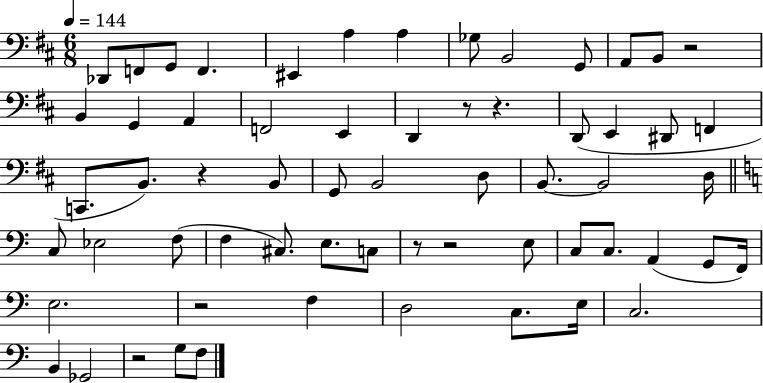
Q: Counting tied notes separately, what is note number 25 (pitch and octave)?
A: B2